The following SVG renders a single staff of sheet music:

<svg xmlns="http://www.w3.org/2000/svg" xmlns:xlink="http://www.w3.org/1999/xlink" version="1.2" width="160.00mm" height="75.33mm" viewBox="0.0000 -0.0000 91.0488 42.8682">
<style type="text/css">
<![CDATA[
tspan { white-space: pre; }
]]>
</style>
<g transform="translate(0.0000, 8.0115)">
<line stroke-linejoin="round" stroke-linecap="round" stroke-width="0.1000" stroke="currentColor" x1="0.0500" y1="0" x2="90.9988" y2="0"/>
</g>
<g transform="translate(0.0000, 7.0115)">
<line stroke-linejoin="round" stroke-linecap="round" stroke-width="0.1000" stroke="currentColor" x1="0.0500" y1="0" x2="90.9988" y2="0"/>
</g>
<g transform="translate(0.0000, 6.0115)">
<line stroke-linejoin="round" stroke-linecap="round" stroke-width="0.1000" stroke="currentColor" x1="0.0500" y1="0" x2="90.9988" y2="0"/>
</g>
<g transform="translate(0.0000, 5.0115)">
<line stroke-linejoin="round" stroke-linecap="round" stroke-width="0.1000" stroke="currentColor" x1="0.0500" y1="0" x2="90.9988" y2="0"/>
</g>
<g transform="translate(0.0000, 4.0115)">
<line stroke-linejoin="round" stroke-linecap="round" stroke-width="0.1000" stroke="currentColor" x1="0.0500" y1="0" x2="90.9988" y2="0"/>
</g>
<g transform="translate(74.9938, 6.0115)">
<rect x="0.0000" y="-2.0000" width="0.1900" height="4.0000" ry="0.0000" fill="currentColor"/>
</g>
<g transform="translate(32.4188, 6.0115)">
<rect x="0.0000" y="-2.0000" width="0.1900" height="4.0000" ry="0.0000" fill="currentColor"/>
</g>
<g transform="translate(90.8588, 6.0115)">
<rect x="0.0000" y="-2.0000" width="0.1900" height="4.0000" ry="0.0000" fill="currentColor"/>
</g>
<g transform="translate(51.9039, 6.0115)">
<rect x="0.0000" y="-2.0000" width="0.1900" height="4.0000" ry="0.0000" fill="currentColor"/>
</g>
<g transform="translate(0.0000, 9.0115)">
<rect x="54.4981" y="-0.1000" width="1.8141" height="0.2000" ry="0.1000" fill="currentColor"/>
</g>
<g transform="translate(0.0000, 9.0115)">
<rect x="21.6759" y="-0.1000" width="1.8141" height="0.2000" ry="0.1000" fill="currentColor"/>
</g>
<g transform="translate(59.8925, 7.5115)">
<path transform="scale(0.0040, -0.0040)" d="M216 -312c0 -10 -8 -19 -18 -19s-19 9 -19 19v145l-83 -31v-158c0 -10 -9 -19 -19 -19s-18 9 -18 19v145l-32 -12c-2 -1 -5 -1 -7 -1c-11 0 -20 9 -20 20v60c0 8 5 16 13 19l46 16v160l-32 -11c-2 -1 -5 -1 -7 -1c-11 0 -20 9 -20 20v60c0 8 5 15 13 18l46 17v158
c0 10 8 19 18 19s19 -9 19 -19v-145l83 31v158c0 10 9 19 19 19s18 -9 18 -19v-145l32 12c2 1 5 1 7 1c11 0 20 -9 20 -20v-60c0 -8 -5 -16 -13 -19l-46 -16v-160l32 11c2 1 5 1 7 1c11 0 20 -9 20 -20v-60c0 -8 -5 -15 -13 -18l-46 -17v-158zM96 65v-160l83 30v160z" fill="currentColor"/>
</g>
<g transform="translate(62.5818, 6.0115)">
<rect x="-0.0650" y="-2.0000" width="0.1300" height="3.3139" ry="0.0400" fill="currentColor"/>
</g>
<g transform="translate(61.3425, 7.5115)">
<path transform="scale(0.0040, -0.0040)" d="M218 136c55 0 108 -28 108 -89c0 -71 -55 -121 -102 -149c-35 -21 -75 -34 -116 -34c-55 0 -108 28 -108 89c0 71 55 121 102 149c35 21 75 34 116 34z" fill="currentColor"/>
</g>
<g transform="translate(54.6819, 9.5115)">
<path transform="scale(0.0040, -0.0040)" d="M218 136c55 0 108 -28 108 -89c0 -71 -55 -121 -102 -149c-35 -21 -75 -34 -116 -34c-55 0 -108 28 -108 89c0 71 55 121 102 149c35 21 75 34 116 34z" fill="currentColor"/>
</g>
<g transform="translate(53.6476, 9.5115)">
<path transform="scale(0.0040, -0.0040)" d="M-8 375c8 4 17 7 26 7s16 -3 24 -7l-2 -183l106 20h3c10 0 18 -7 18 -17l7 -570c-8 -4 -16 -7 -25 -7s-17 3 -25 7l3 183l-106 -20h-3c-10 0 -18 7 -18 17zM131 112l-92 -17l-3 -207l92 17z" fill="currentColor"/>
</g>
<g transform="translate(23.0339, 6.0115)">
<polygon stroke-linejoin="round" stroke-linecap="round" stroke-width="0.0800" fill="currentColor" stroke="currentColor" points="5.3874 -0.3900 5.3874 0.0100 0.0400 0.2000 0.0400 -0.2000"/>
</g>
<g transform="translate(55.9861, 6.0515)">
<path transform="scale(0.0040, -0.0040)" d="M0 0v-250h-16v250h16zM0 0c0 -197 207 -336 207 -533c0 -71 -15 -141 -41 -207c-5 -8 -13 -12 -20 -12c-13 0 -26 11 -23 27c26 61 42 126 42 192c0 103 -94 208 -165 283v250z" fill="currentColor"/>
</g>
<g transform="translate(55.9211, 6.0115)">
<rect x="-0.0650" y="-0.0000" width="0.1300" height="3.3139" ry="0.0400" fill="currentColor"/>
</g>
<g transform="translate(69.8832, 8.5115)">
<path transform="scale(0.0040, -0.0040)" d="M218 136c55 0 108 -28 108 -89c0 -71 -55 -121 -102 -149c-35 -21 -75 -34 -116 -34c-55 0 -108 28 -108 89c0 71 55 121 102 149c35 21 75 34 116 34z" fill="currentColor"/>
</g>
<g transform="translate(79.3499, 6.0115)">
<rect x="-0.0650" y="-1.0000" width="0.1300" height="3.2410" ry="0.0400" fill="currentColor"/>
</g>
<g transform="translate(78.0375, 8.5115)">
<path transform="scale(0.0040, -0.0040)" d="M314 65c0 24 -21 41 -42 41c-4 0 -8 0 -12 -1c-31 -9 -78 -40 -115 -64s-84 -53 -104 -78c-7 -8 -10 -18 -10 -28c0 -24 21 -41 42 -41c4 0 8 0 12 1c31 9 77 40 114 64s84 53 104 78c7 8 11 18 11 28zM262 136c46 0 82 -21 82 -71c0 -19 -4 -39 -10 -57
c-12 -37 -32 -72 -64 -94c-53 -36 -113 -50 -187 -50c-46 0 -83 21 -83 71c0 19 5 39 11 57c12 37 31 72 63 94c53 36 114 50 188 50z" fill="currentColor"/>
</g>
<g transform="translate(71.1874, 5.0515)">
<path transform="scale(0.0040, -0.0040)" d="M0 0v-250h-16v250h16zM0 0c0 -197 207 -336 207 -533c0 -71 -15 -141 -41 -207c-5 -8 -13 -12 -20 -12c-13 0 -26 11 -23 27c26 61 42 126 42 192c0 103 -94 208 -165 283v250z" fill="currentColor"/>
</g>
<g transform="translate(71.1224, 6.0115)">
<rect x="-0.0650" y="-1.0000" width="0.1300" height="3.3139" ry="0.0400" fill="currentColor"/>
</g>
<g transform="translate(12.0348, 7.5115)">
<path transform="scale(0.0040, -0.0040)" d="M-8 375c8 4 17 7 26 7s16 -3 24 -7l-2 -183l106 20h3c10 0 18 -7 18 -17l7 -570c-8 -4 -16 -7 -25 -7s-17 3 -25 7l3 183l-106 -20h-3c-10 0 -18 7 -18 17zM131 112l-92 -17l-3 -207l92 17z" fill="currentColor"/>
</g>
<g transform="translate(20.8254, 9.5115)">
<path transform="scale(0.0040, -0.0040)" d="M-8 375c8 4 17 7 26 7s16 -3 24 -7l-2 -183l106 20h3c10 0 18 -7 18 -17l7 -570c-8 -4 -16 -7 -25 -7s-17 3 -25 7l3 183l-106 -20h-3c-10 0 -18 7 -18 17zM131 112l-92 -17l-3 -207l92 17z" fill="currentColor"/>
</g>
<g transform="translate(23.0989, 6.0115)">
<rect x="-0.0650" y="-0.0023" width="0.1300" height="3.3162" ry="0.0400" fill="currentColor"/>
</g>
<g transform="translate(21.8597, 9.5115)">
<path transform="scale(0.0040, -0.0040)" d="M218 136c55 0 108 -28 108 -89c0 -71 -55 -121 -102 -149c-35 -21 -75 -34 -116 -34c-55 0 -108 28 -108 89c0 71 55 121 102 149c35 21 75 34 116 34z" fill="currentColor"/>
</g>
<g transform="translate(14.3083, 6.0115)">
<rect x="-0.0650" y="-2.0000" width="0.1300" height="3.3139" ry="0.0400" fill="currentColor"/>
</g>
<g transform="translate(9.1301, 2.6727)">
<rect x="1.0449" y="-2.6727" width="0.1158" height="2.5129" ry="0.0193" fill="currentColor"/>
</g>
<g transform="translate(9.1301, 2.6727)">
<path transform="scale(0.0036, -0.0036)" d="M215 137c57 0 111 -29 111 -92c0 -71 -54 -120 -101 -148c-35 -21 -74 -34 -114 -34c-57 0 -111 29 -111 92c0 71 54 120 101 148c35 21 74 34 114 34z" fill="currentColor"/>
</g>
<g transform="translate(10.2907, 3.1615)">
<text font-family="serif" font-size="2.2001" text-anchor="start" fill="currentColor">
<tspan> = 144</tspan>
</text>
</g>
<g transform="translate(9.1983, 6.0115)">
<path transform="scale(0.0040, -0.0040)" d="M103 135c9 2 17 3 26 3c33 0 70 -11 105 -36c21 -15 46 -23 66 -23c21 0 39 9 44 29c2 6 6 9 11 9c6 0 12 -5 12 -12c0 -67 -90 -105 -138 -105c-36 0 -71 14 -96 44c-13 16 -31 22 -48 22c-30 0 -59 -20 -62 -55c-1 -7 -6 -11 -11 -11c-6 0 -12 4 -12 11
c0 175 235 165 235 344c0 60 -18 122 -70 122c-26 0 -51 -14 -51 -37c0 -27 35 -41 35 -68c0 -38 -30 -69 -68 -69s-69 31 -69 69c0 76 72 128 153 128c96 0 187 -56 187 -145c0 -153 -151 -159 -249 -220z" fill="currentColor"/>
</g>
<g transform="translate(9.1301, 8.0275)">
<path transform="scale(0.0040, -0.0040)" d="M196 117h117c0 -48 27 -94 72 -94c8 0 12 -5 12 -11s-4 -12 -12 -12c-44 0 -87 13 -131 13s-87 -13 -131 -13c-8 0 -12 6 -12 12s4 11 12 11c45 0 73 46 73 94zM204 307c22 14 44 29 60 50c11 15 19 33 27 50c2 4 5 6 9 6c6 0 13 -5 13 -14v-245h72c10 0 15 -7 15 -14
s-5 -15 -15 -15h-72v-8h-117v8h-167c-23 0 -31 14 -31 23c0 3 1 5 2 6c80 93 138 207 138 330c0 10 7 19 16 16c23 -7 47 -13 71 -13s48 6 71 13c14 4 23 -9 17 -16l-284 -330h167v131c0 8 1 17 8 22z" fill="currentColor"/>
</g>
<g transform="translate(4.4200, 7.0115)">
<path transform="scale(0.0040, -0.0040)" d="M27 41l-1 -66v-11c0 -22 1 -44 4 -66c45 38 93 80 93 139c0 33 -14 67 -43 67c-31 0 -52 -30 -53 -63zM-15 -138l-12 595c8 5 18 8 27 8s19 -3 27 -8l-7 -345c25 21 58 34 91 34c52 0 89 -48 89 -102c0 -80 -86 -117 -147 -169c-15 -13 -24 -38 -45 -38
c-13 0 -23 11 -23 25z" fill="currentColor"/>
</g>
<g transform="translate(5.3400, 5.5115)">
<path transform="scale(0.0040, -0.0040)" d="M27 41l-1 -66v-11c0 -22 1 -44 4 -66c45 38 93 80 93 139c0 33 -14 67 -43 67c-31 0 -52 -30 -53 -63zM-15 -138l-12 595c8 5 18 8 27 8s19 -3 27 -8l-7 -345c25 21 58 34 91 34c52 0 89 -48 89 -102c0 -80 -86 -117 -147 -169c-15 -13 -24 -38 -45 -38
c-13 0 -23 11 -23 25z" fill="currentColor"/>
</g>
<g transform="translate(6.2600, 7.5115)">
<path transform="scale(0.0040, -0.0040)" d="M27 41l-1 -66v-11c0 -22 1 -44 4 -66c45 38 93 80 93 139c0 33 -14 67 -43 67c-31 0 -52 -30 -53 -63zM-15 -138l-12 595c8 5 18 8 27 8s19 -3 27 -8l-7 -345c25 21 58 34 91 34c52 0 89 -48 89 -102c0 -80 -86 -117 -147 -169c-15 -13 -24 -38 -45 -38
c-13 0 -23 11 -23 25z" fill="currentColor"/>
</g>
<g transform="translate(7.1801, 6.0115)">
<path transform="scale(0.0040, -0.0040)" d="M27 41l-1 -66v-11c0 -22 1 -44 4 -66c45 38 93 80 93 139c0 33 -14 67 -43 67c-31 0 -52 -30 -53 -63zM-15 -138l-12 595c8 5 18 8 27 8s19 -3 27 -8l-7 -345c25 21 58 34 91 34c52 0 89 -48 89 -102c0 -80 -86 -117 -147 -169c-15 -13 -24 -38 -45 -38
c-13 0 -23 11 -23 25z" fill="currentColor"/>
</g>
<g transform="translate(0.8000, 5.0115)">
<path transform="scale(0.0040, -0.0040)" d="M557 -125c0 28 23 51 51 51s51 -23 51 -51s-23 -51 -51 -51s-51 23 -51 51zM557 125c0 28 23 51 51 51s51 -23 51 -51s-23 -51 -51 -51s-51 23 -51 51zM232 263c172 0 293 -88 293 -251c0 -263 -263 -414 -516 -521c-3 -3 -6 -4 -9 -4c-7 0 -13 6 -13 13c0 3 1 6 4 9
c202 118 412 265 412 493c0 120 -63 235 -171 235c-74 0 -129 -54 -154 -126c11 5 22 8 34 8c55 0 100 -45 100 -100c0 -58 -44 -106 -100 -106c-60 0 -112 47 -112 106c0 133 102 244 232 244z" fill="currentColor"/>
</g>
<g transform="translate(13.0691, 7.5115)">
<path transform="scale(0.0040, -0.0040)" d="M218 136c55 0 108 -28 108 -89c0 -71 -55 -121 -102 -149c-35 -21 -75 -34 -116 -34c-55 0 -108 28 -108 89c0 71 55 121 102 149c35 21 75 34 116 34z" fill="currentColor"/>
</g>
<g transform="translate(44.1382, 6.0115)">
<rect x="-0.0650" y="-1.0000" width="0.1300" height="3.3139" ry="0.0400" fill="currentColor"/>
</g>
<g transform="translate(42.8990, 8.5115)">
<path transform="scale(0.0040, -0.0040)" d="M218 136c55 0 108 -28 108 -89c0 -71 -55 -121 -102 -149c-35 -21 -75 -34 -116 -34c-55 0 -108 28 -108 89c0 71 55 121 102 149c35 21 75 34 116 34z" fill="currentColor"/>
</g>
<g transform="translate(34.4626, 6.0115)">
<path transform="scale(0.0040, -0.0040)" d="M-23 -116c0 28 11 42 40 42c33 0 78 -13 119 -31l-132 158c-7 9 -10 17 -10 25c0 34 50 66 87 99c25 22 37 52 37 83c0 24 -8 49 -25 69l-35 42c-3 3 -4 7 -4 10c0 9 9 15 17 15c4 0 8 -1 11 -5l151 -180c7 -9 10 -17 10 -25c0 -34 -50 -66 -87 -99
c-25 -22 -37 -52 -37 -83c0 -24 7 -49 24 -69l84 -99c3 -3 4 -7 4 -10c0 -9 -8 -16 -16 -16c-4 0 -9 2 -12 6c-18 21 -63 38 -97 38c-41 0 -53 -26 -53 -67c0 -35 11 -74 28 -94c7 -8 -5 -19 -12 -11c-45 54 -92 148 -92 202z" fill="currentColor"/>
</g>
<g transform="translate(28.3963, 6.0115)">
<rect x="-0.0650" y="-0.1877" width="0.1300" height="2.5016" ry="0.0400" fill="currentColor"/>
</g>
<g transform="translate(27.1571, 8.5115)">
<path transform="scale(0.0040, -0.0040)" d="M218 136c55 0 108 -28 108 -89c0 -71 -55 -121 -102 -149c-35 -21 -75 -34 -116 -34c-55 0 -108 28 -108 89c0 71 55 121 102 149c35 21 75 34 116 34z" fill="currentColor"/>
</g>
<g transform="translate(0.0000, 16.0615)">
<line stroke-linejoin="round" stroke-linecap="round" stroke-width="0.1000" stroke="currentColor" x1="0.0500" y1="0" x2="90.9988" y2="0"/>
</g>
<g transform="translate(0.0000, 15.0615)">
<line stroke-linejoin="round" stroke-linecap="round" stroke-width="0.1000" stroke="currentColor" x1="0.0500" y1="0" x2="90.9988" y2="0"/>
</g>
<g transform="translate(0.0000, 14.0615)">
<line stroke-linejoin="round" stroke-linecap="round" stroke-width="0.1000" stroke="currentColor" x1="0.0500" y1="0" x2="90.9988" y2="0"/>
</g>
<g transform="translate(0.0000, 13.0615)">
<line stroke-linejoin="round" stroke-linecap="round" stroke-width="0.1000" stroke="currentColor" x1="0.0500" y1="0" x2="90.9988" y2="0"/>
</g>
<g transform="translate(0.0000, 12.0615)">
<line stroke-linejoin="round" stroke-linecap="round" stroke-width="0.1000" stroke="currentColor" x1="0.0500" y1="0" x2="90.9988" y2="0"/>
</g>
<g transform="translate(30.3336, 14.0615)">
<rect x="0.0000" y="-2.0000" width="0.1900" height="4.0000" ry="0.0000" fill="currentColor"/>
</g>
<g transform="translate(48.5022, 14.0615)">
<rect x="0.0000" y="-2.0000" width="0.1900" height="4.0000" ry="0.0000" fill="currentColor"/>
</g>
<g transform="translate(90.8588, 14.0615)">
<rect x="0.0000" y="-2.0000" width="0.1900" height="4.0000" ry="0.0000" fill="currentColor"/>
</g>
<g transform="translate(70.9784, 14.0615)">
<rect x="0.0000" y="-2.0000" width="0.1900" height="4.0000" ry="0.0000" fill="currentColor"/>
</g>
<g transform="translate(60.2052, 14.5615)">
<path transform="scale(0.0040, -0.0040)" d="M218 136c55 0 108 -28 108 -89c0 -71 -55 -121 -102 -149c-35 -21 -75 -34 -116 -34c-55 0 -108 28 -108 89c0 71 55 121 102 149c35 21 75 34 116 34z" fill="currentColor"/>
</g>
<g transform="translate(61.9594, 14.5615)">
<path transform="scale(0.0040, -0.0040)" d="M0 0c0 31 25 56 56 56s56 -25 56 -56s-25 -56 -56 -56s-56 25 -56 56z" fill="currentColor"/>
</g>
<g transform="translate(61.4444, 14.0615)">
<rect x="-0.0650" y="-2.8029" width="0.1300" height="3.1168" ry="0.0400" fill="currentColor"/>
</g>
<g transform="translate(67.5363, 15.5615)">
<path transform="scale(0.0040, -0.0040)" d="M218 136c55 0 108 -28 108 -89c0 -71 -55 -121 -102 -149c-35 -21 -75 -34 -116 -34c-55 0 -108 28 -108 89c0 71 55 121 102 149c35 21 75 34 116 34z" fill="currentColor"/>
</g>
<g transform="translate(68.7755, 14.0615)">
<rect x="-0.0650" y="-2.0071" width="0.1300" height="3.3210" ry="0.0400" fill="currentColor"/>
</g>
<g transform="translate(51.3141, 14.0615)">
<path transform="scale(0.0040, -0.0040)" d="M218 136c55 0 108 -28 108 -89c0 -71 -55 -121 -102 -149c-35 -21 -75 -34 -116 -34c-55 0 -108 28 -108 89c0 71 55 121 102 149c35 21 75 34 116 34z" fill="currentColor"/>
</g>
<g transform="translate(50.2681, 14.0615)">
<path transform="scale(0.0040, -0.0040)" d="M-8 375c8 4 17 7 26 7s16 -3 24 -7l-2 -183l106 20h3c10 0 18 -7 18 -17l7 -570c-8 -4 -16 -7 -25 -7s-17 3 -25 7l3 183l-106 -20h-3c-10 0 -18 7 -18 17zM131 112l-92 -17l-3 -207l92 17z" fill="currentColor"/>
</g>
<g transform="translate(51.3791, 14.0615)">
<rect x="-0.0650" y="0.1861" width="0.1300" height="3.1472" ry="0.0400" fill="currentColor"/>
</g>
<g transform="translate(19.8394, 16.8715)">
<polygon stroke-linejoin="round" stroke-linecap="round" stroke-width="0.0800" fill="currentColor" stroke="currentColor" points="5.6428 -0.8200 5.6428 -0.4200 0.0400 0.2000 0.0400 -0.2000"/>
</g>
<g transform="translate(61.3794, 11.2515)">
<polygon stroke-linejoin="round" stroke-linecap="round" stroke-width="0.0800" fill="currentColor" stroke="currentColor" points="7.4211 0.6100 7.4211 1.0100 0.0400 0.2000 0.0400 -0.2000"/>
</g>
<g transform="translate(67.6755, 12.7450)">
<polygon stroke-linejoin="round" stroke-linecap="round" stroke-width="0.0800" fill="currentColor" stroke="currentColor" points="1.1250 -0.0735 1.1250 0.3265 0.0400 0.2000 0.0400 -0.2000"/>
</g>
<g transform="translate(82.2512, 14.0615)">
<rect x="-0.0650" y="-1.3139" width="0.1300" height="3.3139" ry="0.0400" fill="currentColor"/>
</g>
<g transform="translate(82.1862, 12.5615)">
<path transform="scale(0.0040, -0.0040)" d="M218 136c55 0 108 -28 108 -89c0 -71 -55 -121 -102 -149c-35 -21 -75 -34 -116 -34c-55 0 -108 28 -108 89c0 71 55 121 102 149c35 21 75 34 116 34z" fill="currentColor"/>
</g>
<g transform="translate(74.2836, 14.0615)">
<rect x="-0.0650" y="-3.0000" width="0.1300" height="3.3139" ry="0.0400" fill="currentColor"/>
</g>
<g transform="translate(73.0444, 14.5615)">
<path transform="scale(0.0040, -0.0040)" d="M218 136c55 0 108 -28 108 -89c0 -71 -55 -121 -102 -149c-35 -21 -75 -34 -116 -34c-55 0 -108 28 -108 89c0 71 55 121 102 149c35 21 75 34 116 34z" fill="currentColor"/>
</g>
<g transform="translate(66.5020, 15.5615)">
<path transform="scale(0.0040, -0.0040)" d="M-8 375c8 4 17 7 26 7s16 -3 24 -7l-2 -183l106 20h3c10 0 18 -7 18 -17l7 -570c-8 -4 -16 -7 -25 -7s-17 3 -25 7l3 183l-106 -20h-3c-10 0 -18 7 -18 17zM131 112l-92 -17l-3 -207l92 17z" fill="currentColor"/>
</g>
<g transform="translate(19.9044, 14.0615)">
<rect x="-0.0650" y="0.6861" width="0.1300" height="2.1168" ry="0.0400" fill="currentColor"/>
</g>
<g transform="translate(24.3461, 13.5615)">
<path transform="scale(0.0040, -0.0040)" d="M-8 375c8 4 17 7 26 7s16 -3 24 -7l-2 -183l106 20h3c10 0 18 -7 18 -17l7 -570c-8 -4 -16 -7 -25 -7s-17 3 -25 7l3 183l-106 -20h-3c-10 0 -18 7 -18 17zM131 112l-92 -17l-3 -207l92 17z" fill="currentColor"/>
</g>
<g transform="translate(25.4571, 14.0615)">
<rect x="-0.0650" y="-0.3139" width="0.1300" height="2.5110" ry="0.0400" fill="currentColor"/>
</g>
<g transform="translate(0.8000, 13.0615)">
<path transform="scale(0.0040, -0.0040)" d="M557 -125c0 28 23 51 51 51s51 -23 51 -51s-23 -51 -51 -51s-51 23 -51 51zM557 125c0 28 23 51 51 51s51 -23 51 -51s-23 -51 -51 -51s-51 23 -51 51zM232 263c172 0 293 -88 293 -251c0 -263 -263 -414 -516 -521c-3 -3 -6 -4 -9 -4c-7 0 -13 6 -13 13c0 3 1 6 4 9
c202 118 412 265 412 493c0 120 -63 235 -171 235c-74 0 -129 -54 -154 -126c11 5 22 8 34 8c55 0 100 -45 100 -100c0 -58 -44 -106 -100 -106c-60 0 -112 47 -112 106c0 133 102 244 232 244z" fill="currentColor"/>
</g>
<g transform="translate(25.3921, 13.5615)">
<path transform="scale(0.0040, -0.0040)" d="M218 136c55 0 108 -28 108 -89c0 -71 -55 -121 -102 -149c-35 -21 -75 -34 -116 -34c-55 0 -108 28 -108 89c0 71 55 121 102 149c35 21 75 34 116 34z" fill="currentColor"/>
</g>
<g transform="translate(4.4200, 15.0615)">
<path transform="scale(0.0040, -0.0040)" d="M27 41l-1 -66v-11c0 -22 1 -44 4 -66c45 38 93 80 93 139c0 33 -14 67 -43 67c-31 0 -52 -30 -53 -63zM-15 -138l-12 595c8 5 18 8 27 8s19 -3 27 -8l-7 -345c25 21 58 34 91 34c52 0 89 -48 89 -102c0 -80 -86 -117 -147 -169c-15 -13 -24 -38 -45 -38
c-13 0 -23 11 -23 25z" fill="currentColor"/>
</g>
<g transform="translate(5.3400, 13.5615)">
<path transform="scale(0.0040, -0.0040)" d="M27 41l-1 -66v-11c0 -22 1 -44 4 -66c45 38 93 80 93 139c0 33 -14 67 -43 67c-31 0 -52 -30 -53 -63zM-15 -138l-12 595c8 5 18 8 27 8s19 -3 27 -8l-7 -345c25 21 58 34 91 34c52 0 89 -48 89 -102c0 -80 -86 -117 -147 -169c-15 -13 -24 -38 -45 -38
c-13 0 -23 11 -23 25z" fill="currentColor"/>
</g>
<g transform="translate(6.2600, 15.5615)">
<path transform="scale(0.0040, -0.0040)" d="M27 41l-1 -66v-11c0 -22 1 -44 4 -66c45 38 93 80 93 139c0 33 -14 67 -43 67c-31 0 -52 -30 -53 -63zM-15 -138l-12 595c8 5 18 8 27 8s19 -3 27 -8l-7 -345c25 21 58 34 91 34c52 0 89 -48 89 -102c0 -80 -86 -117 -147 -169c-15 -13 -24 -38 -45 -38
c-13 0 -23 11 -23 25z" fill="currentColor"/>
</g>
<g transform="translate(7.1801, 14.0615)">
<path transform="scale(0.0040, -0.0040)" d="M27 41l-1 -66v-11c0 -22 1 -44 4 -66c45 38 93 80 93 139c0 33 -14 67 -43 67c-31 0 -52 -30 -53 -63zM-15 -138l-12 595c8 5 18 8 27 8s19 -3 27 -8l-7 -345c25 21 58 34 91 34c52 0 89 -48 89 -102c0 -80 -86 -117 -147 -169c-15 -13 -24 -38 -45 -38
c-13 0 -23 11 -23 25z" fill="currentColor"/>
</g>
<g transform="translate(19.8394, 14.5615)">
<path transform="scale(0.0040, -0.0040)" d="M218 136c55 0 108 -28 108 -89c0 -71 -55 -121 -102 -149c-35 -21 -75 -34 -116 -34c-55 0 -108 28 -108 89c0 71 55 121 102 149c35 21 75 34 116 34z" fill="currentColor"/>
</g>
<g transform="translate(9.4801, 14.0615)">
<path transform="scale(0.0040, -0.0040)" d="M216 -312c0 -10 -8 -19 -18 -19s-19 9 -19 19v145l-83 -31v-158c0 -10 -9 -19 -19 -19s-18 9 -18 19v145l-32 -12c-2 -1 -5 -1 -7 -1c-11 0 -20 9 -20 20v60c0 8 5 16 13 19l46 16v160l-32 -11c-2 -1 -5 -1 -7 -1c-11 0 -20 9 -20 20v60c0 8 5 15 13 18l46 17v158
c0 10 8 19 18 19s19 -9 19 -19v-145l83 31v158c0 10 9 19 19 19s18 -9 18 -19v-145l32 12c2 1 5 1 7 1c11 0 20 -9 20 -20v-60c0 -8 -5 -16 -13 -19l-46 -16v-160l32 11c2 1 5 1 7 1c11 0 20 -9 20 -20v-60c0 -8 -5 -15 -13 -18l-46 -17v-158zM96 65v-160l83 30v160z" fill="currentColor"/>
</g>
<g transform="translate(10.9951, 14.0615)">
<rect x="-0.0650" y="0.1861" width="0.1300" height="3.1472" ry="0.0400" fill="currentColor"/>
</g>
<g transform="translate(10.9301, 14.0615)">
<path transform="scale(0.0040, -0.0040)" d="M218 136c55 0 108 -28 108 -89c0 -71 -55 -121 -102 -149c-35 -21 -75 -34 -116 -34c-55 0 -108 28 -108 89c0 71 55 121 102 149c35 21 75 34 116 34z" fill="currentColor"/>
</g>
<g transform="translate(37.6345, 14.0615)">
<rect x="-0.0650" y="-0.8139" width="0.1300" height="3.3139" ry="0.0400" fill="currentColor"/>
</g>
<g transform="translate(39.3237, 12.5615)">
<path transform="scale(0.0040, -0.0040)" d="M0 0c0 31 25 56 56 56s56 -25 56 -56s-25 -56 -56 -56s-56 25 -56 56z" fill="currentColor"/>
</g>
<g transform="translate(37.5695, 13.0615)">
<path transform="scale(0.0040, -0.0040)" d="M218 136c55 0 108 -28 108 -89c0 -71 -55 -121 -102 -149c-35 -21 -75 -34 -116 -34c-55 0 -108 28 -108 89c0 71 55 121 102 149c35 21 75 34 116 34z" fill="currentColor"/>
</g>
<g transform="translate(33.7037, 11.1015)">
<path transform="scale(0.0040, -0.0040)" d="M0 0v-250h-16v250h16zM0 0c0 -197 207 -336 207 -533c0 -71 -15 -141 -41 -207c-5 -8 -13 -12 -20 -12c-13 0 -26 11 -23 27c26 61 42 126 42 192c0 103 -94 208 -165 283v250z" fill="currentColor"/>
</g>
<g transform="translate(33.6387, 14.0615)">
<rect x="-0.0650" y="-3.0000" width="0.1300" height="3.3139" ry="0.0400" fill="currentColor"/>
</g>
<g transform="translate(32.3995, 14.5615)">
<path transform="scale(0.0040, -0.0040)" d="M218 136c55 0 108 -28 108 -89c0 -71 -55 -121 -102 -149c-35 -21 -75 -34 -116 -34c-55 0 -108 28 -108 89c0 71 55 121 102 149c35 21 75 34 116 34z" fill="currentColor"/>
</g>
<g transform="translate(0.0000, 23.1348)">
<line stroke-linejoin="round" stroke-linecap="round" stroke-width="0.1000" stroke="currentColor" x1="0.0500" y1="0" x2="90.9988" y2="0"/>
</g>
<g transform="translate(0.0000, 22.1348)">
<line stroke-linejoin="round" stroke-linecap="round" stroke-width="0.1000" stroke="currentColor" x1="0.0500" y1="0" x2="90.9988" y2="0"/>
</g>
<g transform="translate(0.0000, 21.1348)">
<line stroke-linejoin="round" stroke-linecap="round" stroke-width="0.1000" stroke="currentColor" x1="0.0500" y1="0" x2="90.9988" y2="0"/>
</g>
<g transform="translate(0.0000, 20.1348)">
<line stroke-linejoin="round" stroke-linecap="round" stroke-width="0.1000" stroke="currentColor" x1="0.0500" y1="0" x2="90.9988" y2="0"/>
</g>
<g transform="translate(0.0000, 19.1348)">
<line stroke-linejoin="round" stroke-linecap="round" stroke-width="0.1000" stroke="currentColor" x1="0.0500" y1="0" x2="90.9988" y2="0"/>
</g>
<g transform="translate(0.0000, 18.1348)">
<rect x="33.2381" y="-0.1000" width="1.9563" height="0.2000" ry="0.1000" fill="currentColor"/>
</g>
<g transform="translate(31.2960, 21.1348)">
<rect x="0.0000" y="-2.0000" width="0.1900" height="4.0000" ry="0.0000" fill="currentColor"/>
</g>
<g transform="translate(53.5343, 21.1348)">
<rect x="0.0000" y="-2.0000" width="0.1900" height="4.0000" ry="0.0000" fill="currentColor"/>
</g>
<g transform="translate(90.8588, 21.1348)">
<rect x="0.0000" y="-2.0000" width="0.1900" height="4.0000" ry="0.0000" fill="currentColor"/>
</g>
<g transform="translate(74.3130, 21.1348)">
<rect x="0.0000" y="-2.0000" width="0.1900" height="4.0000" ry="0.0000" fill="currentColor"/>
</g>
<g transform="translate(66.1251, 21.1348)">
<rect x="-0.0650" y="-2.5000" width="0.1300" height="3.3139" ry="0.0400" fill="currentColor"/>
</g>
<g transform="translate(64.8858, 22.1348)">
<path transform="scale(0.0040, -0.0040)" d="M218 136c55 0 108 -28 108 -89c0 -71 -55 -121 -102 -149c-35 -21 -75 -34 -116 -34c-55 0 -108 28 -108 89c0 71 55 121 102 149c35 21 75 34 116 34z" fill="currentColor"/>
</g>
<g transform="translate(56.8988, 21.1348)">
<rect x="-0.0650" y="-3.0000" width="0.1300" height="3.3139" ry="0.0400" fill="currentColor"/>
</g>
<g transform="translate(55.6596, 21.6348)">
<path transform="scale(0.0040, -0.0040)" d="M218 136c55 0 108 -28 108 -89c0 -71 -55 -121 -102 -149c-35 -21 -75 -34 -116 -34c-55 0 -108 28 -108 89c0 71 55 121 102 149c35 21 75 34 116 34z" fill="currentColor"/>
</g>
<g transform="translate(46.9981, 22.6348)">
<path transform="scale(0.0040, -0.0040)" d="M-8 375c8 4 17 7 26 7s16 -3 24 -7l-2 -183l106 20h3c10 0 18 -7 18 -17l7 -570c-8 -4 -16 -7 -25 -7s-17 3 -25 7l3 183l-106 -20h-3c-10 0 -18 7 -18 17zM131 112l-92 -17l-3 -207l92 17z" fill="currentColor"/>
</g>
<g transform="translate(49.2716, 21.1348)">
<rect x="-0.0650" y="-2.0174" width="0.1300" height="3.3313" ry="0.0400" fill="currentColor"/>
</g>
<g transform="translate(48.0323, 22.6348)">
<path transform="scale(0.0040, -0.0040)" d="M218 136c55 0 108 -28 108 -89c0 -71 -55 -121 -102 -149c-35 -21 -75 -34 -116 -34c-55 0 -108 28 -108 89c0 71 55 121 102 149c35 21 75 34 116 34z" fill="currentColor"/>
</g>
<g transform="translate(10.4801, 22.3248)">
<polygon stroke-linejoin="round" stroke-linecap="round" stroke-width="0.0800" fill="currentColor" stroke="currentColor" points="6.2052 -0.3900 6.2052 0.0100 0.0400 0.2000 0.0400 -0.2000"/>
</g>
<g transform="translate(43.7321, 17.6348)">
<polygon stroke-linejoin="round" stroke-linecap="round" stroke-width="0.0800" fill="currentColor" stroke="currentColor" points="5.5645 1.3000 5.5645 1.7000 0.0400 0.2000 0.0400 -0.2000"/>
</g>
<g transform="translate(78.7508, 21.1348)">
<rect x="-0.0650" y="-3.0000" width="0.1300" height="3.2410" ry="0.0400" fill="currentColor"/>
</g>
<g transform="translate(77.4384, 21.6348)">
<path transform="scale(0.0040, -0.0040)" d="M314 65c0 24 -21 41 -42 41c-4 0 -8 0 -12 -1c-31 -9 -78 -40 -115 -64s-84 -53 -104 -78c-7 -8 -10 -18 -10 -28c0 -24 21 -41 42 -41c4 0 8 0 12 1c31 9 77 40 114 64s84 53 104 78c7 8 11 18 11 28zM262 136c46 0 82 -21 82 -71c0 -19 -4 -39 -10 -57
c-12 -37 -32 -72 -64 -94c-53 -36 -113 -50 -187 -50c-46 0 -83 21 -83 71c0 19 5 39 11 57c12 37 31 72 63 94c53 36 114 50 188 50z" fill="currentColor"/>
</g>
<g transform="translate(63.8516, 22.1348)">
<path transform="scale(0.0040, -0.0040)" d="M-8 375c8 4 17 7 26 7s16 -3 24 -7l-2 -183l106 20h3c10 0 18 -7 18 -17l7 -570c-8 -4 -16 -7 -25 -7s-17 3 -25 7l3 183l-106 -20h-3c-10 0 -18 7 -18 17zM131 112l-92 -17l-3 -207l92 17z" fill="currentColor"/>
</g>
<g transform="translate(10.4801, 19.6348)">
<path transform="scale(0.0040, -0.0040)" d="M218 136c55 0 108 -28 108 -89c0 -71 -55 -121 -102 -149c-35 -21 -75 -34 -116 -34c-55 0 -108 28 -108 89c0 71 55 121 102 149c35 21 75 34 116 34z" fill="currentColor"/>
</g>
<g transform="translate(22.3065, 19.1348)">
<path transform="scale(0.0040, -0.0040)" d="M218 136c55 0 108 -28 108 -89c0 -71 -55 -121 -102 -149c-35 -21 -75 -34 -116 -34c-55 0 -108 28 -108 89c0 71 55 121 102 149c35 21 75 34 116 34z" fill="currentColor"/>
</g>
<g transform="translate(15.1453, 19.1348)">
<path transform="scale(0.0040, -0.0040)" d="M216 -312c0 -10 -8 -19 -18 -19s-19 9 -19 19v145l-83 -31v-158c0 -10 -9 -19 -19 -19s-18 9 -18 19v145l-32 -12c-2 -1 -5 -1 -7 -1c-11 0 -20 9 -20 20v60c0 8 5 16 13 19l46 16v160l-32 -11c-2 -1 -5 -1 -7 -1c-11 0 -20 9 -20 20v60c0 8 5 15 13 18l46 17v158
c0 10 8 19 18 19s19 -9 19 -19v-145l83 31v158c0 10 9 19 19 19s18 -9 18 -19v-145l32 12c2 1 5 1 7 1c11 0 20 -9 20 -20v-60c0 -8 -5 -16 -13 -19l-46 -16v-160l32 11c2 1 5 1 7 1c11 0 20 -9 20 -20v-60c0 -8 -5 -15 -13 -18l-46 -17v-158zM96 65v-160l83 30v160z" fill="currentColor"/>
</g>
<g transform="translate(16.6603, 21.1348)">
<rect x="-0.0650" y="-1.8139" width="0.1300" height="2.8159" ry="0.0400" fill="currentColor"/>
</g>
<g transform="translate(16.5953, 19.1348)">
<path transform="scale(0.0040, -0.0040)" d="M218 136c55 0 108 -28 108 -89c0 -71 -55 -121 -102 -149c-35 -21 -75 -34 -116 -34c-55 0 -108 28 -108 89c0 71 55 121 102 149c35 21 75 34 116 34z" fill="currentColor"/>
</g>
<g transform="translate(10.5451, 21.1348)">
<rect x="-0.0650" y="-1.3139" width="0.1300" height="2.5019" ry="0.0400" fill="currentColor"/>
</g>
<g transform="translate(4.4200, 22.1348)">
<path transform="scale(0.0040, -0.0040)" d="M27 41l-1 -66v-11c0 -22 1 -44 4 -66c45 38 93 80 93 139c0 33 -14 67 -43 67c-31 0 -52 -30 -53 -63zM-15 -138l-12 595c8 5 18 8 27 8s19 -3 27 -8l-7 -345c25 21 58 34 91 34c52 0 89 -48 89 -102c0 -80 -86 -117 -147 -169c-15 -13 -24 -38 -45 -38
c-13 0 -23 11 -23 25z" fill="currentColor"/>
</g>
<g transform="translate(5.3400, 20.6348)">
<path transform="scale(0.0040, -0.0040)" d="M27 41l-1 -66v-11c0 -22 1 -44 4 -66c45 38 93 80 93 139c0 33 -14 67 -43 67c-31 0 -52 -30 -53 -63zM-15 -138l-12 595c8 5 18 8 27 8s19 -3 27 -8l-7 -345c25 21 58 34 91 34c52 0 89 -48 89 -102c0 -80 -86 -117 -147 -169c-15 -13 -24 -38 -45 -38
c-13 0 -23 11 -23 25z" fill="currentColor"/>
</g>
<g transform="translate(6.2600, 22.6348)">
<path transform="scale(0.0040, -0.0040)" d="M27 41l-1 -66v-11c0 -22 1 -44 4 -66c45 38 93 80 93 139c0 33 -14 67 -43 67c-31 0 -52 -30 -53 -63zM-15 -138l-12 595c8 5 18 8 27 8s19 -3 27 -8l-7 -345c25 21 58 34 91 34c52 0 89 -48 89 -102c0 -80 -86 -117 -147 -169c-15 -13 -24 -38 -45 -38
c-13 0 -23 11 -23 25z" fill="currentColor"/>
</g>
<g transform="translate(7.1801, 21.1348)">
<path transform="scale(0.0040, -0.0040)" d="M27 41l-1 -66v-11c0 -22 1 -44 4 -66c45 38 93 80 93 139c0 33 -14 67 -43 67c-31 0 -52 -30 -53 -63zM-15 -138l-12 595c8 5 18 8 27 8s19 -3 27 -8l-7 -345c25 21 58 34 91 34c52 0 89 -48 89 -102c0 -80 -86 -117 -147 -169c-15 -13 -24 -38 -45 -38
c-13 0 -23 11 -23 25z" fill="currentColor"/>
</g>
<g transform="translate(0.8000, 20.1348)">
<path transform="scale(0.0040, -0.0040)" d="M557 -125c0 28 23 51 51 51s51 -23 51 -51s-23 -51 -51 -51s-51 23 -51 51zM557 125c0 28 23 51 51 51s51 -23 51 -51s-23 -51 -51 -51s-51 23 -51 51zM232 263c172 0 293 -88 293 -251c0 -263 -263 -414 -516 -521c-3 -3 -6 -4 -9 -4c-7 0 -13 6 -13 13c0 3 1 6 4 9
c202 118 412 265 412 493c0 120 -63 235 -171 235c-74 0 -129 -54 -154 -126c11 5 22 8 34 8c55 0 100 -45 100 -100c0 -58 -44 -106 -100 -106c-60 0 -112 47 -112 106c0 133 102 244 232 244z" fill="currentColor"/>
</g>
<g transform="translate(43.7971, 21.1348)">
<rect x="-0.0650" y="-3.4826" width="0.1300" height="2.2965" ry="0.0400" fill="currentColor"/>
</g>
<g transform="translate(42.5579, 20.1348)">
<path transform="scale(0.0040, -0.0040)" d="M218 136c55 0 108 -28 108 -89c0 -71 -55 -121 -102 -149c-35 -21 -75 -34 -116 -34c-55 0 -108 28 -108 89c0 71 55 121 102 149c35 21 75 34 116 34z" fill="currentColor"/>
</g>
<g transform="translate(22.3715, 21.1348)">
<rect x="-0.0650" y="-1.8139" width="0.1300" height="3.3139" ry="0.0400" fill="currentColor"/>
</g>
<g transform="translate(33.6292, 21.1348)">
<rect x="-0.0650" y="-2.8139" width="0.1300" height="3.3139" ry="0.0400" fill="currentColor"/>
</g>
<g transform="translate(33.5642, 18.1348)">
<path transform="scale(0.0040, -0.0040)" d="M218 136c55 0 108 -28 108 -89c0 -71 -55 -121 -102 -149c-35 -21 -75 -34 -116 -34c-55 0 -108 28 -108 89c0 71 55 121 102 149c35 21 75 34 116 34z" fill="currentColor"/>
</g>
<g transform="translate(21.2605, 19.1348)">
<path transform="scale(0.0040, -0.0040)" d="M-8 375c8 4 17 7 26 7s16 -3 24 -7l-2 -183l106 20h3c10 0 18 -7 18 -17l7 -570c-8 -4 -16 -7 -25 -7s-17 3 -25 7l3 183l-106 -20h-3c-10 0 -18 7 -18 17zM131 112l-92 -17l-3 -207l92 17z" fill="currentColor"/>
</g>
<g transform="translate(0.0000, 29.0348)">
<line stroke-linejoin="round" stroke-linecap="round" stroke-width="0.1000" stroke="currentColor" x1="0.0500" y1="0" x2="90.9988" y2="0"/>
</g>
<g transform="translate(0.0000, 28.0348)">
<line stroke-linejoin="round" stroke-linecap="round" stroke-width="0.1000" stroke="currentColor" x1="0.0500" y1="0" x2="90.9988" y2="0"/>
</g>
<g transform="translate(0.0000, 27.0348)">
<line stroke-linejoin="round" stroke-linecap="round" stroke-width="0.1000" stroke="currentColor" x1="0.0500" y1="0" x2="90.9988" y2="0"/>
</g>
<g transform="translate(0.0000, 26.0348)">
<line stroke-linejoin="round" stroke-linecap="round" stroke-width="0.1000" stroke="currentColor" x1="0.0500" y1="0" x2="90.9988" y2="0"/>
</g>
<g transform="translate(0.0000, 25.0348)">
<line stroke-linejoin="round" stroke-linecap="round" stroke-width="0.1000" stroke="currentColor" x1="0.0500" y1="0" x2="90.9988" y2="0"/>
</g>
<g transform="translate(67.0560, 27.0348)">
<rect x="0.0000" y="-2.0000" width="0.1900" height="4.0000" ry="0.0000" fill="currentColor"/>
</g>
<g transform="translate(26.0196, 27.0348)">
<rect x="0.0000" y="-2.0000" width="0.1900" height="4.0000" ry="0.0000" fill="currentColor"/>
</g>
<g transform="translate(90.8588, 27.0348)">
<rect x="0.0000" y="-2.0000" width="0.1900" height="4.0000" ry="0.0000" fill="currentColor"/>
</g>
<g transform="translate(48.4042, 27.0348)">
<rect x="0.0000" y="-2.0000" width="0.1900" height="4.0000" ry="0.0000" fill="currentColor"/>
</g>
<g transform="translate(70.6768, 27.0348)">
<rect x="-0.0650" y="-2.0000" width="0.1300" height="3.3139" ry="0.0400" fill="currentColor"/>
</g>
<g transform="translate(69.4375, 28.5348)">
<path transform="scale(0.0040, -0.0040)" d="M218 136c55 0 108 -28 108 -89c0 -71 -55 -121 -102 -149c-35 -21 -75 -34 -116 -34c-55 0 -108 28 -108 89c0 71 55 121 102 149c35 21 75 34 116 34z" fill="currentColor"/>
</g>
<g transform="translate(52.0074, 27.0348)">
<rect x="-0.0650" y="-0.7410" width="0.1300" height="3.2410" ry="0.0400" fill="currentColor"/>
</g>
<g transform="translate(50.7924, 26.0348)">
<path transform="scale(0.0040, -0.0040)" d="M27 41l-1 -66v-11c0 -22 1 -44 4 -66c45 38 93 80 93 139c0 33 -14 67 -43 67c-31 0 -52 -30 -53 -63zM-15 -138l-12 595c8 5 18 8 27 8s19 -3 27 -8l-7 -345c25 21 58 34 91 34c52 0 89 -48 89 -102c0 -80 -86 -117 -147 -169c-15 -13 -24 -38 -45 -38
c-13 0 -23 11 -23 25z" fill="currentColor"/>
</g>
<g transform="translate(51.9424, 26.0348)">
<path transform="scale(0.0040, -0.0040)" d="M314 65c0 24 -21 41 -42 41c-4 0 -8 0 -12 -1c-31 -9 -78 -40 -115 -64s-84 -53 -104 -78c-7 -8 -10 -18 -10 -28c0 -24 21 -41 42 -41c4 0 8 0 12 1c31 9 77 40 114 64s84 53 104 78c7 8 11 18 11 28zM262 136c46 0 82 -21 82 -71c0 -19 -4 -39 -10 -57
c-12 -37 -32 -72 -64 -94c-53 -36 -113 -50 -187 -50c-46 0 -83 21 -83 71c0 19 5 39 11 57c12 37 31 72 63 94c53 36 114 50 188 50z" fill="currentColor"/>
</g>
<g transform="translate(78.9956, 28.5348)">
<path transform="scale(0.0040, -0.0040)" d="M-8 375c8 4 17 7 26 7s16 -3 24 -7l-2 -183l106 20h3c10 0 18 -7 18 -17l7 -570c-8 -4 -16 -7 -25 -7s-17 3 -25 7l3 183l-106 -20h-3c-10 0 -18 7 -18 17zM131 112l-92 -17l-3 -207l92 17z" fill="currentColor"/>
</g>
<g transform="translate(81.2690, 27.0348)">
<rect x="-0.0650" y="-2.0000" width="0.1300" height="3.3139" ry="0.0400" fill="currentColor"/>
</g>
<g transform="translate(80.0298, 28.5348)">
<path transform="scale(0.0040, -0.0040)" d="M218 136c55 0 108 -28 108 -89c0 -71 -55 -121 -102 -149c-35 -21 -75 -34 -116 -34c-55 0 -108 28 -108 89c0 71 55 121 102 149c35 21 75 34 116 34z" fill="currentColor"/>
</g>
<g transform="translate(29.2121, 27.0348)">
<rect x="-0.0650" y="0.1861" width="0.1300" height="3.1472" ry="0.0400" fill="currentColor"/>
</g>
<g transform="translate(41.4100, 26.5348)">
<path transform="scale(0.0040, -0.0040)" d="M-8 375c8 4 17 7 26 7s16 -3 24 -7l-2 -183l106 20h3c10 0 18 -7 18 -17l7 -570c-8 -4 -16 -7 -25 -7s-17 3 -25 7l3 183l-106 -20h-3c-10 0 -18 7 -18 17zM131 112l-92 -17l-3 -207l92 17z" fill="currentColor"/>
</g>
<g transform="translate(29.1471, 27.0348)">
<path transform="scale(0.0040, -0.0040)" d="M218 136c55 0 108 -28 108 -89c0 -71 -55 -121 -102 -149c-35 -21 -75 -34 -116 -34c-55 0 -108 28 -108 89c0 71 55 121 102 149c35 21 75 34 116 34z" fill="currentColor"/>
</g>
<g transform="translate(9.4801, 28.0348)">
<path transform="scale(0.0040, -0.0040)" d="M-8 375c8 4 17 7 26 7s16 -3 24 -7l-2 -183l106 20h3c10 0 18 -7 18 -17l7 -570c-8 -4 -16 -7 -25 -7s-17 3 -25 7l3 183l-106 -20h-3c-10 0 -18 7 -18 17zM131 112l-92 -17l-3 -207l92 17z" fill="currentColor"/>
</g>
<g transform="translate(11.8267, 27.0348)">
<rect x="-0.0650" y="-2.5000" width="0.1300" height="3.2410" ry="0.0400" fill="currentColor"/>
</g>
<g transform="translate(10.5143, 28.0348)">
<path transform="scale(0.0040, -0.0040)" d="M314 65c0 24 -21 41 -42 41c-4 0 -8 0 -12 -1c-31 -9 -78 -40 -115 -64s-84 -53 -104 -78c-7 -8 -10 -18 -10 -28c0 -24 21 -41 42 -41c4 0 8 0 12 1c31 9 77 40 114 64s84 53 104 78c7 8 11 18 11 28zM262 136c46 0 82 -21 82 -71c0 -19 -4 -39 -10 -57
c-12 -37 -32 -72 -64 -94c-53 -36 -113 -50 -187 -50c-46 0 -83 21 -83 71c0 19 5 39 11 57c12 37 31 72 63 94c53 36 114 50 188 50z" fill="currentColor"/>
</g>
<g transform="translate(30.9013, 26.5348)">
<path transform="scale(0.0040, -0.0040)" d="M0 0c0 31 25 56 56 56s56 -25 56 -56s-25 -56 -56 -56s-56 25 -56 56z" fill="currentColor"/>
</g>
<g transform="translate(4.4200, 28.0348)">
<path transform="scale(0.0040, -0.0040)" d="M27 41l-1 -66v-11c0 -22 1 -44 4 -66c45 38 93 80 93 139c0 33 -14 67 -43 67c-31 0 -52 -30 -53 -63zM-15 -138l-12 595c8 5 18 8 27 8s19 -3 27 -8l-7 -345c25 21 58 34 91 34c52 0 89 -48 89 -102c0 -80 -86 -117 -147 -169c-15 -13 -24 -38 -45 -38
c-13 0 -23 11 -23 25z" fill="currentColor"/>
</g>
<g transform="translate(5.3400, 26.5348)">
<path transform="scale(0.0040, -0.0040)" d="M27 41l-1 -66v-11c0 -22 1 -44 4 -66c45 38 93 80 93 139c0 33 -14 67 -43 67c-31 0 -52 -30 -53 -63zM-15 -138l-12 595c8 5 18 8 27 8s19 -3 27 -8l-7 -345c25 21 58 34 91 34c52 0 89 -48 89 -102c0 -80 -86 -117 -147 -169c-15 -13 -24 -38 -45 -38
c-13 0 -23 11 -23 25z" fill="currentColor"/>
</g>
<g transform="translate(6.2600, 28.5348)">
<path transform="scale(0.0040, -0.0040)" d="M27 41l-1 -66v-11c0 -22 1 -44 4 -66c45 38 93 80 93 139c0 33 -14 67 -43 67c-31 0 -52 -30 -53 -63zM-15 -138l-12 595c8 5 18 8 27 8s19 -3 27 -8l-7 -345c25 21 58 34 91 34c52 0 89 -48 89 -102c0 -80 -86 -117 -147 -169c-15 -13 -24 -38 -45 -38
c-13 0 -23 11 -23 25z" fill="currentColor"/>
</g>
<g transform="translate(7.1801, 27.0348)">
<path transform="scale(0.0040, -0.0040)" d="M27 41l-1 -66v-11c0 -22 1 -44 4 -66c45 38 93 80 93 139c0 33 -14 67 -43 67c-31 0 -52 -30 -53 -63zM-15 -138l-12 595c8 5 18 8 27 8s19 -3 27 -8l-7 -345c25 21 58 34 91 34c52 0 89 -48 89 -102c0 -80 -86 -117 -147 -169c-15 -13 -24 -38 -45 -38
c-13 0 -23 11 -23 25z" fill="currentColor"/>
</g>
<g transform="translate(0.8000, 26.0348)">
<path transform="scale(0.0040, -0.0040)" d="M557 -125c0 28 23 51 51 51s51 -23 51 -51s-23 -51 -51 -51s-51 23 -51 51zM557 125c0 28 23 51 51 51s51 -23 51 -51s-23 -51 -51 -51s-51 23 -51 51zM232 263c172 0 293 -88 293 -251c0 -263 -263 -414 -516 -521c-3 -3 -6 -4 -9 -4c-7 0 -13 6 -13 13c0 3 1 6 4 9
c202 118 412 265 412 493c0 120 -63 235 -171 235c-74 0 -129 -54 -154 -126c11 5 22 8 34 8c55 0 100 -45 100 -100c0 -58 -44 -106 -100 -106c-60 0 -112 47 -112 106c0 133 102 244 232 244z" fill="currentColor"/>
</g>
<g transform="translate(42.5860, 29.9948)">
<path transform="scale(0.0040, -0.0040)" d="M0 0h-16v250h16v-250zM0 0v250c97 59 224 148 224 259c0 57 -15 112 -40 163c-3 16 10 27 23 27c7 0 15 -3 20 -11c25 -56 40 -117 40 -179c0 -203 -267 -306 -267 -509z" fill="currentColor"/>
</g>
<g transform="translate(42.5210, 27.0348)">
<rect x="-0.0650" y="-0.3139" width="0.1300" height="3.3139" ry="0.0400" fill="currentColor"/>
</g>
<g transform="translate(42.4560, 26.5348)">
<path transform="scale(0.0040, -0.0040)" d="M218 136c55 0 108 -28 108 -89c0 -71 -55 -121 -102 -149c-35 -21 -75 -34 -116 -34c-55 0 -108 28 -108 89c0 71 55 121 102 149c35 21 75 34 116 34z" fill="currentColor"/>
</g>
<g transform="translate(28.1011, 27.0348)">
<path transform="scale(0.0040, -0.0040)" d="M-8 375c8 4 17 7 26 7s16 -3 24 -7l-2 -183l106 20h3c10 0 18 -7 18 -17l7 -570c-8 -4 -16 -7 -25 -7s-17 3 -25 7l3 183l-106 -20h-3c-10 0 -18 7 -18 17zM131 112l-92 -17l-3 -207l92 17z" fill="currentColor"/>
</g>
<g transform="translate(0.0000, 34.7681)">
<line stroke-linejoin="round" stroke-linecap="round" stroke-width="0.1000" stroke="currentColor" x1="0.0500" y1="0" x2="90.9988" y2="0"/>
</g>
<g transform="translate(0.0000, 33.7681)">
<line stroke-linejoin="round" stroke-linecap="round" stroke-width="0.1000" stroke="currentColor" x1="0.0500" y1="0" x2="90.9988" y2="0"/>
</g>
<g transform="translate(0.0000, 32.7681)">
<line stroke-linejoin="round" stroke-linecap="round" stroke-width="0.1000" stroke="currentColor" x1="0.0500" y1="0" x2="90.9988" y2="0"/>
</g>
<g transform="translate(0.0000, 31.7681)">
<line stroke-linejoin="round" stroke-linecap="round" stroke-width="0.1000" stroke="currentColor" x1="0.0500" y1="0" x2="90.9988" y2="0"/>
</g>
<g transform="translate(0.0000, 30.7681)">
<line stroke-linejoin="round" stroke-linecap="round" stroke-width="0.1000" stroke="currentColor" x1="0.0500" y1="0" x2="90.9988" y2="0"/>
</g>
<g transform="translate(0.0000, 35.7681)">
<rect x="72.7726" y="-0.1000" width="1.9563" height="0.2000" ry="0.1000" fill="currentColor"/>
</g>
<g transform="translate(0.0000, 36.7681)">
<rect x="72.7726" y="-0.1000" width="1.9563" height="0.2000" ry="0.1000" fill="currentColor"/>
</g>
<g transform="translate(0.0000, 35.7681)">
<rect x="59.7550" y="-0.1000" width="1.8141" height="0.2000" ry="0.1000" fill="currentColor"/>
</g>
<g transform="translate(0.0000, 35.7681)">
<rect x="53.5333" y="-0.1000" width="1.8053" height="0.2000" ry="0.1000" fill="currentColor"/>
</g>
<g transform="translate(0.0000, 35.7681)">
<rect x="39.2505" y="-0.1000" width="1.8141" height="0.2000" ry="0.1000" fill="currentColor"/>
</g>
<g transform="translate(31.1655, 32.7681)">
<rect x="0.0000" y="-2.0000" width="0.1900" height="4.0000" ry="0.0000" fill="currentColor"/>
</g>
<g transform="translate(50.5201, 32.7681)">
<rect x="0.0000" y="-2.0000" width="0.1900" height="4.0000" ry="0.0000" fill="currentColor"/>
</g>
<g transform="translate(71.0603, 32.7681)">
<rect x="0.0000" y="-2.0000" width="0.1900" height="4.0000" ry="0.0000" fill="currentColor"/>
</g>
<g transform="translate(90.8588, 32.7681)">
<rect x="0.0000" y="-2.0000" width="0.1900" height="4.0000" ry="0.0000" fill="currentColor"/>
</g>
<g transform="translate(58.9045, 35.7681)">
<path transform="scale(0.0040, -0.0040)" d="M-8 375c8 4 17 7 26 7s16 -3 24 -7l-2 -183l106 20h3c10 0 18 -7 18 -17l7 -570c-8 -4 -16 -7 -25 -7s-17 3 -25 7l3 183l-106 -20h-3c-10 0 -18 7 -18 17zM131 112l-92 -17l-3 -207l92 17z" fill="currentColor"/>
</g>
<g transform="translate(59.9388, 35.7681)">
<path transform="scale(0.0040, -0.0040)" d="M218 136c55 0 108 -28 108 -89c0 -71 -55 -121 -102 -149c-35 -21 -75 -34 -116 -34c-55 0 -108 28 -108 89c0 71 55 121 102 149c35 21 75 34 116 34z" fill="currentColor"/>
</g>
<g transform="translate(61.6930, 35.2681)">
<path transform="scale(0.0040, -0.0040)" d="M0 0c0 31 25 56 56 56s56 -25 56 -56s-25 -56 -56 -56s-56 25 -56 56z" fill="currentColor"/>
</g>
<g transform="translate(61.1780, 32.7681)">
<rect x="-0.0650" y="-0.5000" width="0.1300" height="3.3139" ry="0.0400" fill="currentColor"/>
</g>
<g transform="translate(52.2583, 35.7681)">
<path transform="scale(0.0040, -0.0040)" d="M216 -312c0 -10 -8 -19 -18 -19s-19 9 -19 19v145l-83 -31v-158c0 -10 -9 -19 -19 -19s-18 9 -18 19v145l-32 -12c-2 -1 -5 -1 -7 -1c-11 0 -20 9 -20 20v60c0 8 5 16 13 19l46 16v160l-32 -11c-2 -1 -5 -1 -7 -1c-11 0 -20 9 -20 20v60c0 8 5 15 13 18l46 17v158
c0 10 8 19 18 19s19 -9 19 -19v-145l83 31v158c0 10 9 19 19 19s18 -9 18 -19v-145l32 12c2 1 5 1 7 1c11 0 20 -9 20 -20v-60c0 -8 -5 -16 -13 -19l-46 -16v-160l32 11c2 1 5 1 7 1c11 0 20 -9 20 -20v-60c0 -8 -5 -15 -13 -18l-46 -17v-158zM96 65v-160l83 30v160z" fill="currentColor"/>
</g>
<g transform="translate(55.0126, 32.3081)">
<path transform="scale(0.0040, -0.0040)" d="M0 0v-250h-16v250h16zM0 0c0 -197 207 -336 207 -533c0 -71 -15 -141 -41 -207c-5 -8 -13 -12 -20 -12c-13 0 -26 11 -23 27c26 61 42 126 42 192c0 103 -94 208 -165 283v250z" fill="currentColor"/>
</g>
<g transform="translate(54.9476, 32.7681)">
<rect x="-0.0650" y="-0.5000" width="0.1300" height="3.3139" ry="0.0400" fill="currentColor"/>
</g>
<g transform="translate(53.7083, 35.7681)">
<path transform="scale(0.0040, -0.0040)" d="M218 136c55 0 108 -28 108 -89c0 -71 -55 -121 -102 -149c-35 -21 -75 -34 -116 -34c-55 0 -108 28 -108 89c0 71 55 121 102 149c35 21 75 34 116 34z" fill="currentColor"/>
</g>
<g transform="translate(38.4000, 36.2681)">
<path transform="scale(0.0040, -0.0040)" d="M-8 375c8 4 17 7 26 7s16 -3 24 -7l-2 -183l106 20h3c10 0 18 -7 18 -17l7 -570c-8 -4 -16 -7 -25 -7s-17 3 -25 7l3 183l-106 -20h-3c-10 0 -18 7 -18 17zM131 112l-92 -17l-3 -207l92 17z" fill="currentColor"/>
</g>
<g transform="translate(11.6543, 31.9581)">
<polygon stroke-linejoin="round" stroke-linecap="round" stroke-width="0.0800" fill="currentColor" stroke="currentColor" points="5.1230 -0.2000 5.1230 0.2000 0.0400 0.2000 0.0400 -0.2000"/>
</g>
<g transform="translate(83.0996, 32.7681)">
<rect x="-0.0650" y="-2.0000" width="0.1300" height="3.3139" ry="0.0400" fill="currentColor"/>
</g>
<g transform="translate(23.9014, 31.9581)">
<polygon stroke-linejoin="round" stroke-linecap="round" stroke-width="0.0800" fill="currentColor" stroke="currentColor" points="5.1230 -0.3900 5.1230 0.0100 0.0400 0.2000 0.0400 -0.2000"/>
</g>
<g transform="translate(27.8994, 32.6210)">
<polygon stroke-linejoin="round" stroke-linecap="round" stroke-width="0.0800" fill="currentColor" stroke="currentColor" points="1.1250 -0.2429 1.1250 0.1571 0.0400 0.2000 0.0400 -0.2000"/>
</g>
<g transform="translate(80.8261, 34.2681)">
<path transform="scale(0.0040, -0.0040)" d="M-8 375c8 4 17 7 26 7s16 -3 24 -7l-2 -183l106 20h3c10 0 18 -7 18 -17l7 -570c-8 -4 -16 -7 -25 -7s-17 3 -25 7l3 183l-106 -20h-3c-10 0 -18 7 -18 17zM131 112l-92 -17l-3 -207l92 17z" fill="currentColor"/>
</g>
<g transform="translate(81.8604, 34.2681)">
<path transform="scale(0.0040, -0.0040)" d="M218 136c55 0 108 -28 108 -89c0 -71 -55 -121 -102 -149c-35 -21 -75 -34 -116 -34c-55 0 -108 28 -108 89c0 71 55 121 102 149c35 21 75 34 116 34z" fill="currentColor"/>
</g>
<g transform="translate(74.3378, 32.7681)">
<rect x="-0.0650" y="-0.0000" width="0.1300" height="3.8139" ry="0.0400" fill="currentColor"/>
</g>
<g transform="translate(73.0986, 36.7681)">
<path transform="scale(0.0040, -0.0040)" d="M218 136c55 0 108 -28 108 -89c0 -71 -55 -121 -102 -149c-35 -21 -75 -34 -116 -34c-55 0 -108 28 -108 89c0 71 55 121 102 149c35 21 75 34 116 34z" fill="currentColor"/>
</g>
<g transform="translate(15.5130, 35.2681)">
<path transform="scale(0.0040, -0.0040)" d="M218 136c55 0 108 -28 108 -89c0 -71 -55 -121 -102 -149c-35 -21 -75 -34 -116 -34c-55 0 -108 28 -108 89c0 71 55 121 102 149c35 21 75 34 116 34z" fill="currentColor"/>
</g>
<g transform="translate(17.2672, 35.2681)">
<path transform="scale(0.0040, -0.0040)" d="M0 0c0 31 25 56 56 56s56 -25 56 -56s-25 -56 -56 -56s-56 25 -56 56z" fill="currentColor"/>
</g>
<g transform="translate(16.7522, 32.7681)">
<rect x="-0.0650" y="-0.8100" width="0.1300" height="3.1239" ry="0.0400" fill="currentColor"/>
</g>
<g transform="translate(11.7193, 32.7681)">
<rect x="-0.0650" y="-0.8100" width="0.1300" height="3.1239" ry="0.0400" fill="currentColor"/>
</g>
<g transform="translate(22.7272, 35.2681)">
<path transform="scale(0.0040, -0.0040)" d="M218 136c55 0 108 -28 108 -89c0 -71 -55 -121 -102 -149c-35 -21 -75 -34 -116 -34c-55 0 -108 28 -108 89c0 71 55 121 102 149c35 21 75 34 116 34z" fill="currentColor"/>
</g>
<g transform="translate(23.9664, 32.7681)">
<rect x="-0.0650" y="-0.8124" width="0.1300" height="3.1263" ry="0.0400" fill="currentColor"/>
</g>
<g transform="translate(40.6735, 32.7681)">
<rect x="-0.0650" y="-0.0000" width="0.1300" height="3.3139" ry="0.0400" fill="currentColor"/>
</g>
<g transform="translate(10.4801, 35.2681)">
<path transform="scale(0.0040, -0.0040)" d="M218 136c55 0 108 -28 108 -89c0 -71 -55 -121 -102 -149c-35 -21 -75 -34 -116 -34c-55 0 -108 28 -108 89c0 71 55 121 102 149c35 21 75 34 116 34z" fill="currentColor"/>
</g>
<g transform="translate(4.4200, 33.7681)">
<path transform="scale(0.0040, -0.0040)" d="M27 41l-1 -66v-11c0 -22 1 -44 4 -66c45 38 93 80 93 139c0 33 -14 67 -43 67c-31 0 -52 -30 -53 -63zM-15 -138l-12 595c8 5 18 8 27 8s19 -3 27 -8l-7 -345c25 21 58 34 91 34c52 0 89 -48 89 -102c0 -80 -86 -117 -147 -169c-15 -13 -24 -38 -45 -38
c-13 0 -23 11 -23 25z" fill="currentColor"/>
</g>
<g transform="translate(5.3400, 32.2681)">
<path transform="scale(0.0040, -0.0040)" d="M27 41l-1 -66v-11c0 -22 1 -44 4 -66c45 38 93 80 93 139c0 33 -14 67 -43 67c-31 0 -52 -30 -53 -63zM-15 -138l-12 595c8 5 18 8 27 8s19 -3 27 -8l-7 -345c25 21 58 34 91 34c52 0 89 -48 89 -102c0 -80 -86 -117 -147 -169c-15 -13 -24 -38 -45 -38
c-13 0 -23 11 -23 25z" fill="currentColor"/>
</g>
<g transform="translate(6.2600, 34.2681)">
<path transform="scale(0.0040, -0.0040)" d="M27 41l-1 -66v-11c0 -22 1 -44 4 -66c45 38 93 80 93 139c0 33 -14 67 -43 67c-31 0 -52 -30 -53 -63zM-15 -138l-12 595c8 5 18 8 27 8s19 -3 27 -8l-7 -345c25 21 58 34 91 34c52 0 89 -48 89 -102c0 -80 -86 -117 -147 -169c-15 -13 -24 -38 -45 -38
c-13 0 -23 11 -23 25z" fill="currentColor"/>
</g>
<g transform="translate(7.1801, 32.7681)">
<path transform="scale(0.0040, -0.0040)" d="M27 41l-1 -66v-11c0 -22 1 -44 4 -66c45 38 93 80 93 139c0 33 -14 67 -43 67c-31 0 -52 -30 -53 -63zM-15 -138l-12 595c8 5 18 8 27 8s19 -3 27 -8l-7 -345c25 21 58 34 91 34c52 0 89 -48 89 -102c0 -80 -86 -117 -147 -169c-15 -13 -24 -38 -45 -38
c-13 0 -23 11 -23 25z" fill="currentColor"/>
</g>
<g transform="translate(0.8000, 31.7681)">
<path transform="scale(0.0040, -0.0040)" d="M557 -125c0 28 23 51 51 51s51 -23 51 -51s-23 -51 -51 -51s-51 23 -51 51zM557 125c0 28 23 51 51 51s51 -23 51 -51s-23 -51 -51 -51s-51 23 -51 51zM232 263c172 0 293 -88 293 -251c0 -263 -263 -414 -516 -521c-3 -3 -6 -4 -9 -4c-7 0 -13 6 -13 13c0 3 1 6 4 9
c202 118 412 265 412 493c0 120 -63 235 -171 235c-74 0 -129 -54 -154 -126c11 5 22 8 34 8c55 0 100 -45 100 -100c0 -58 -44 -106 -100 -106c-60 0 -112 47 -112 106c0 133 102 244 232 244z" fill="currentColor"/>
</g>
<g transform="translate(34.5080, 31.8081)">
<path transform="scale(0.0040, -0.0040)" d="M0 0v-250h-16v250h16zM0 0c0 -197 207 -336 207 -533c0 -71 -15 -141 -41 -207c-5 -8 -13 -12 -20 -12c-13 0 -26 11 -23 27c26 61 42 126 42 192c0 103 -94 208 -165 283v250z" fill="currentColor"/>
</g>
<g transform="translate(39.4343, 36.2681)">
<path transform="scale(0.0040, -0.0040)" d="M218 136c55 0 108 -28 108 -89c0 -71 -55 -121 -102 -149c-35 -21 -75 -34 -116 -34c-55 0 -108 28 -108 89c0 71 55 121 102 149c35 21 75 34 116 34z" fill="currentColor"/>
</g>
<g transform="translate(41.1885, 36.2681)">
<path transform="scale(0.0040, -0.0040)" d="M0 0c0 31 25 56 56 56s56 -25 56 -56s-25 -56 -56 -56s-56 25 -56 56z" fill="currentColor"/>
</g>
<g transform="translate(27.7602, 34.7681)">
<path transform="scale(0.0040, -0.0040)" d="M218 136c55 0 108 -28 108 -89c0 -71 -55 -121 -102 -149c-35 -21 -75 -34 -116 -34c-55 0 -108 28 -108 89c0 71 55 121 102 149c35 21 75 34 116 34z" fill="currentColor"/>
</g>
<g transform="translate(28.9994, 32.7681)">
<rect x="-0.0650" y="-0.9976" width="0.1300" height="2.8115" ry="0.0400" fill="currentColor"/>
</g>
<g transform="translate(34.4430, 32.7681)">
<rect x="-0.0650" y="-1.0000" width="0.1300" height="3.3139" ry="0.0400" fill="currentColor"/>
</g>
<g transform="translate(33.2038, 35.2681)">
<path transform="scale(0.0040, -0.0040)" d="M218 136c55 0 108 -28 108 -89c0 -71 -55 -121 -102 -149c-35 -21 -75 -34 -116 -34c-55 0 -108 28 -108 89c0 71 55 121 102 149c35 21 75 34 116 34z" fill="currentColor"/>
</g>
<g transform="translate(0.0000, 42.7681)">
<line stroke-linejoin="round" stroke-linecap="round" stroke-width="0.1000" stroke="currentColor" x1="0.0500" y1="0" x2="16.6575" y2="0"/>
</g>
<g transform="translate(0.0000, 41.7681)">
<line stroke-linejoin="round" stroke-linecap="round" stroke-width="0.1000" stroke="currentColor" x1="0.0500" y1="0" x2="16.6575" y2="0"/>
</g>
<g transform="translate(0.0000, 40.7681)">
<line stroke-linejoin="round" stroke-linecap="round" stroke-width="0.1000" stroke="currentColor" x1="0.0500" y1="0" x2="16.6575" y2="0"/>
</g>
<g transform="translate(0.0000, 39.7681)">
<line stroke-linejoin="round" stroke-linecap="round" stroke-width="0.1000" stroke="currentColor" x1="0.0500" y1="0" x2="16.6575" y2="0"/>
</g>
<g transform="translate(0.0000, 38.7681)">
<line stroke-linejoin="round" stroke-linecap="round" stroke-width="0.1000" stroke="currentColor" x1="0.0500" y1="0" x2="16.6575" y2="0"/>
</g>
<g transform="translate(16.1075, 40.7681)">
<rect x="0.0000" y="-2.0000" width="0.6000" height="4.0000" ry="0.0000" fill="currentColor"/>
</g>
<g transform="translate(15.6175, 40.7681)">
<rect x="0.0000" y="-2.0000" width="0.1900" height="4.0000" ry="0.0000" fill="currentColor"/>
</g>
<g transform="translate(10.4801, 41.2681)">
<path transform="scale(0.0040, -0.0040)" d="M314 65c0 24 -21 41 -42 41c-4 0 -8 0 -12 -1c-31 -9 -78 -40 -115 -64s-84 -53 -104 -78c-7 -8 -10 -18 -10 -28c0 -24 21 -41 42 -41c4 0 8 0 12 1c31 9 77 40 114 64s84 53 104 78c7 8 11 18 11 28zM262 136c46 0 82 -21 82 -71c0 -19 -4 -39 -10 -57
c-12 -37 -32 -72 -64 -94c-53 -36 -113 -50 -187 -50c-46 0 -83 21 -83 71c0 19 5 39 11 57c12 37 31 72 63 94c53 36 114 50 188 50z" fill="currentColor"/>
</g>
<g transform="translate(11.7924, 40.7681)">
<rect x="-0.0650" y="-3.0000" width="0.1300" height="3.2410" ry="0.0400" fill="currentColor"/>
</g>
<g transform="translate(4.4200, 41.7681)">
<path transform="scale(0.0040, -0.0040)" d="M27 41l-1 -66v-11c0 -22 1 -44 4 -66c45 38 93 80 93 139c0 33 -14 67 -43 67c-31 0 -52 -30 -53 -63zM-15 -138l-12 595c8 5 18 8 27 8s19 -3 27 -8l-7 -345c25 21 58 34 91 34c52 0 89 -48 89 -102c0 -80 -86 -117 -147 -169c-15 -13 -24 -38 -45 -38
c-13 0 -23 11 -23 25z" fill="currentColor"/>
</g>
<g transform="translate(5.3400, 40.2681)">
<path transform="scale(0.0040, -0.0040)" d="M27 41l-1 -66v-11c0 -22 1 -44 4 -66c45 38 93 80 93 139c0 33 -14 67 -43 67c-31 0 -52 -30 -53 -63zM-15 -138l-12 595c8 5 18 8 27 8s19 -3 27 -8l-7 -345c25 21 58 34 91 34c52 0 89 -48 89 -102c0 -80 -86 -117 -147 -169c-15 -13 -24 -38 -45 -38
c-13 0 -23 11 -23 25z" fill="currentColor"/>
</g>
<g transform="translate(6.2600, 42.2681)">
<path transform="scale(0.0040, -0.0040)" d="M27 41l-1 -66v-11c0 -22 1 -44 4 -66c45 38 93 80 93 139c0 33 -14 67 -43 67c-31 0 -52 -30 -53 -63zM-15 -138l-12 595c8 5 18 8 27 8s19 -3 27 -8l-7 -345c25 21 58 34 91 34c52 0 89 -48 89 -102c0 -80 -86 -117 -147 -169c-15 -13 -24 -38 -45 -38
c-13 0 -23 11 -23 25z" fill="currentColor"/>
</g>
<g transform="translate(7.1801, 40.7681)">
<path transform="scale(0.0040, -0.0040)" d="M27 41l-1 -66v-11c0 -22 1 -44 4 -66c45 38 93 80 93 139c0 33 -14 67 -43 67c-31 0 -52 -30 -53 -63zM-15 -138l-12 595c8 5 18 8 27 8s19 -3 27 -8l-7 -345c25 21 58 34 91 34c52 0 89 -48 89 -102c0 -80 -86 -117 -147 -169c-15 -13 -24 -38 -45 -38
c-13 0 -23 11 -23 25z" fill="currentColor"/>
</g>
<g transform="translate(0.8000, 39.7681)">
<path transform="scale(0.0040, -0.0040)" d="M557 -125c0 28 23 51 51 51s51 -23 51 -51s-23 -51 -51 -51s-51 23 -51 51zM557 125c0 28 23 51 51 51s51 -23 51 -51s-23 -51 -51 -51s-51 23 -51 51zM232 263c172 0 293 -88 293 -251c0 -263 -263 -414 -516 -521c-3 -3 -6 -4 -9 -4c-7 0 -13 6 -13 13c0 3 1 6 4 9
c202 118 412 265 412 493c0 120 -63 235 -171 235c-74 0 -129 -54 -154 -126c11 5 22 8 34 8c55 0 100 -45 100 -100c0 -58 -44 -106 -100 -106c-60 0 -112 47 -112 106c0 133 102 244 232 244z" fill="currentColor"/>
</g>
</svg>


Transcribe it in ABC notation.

X:1
T:
M:2/4
L:1/8
Q:1/4=144
K:Ab clef=bass
=A,,2 =D,, F,, | z2 F,,2 | =D,, ^A,,2 F,, | F,,4 |
^D,2 C, =E, | C, F,3 | =D,2 C,3/2 =A,,/2 | C,2 G,2 |
G, ^A, =A,2 | C2 F, =A,, | C,2 =B,,2 | C,4 |
=B,,4 | =D,3 =E, | _F,4 | A,,2 =A,,2 |
F,, F,,3/2 F,, G,,/2 | F,, =D,,3 | ^E,, =E,,3 | C,,2 =A,,2 |
C,4 |]